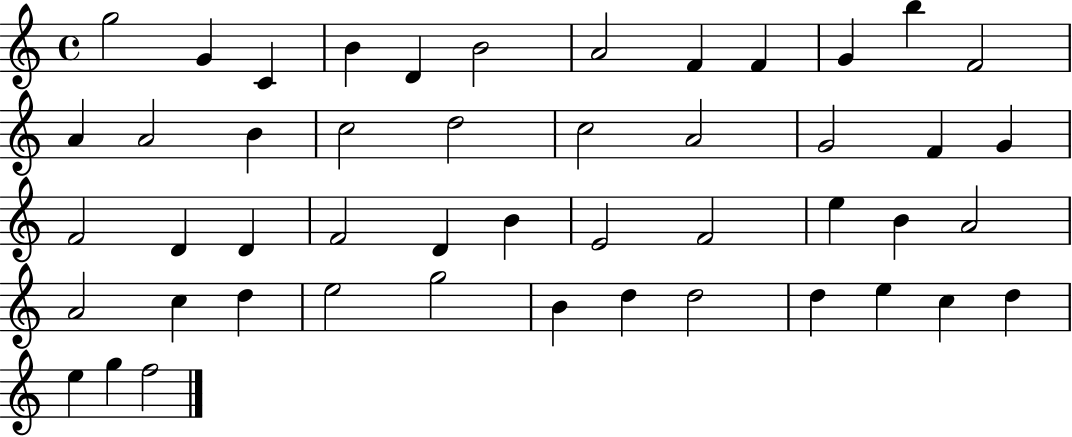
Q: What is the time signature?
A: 4/4